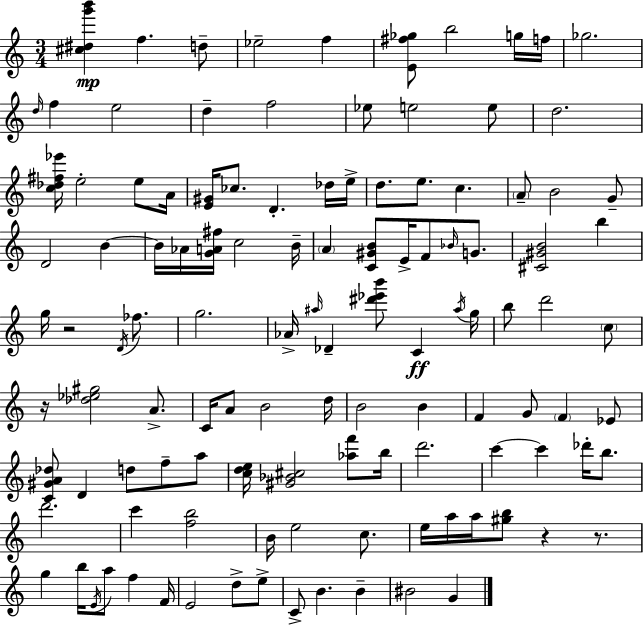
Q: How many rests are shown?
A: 4